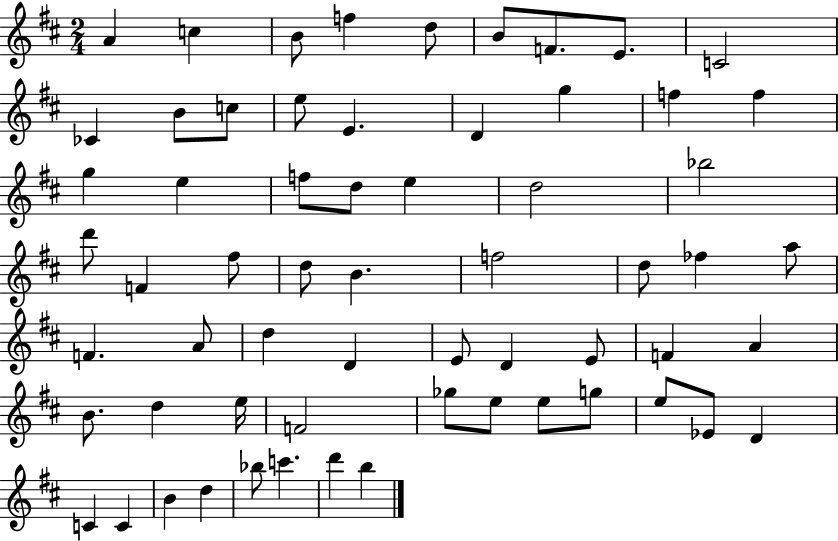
{
  \clef treble
  \numericTimeSignature
  \time 2/4
  \key d \major
  a'4 c''4 | b'8 f''4 d''8 | b'8 f'8. e'8. | c'2 | \break ces'4 b'8 c''8 | e''8 e'4. | d'4 g''4 | f''4 f''4 | \break g''4 e''4 | f''8 d''8 e''4 | d''2 | bes''2 | \break d'''8 f'4 fis''8 | d''8 b'4. | f''2 | d''8 fes''4 a''8 | \break f'4. a'8 | d''4 d'4 | e'8 d'4 e'8 | f'4 a'4 | \break b'8. d''4 e''16 | f'2 | ges''8 e''8 e''8 g''8 | e''8 ees'8 d'4 | \break c'4 c'4 | b'4 d''4 | bes''8 c'''4. | d'''4 b''4 | \break \bar "|."
}